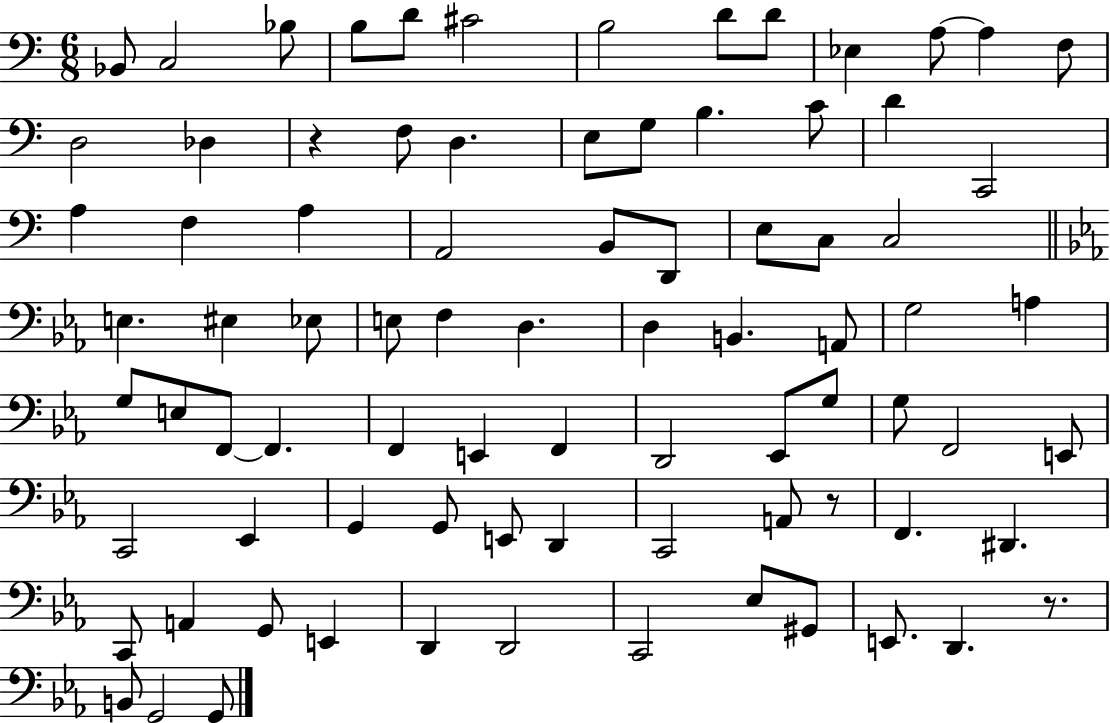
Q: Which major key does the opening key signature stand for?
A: C major